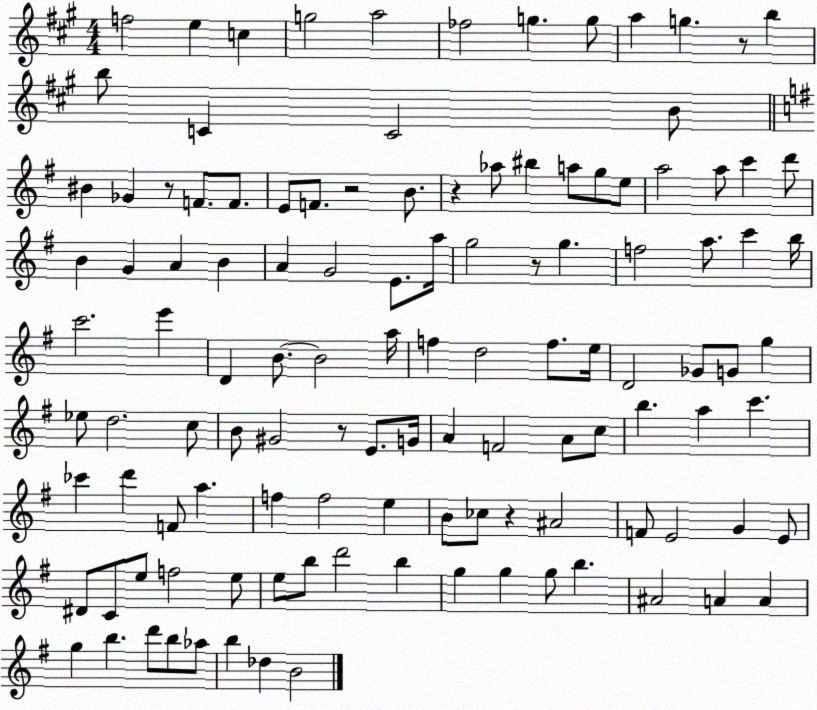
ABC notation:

X:1
T:
M:4/4
L:1/8
K:A
=f4 e2 =c2 | =g4 a4 | _f4 =g3 =g | a2 =g3 z b2 |
b =C2 =C4 B ||
K:Em
^B2 _G2 z =F3/2 =F3/2 | E =F3/2 z4 B3/2 | z2 _a ^b2 =a g e | a4 a c'2 d' |
B2 G2 A2 B2 | A2 G4 E3/2 a/2 | g4 z g3 | =f4 a3/2 c'2 b/2 |
c'6 e'2 | D2 B3/2- B4 a/2 | =f2 d4 =f3/2 e/2 | D4 _G =G =g2 |
_e d6 c | B ^G4 z E3/2 =G/2 | A2 =F4 A c | b3 a2 c'3 |
_c'2 d'2 =F a3 | =f2 =f4 e2 | B _c z2 ^A4 | =F E4 G2 E |
^D C e =f4 e | e b d'4 b2 | g2 g2 g b3 | ^A4 =A2 =A2 |
g2 b3 d' b _a | b2 _d2 B4 |]